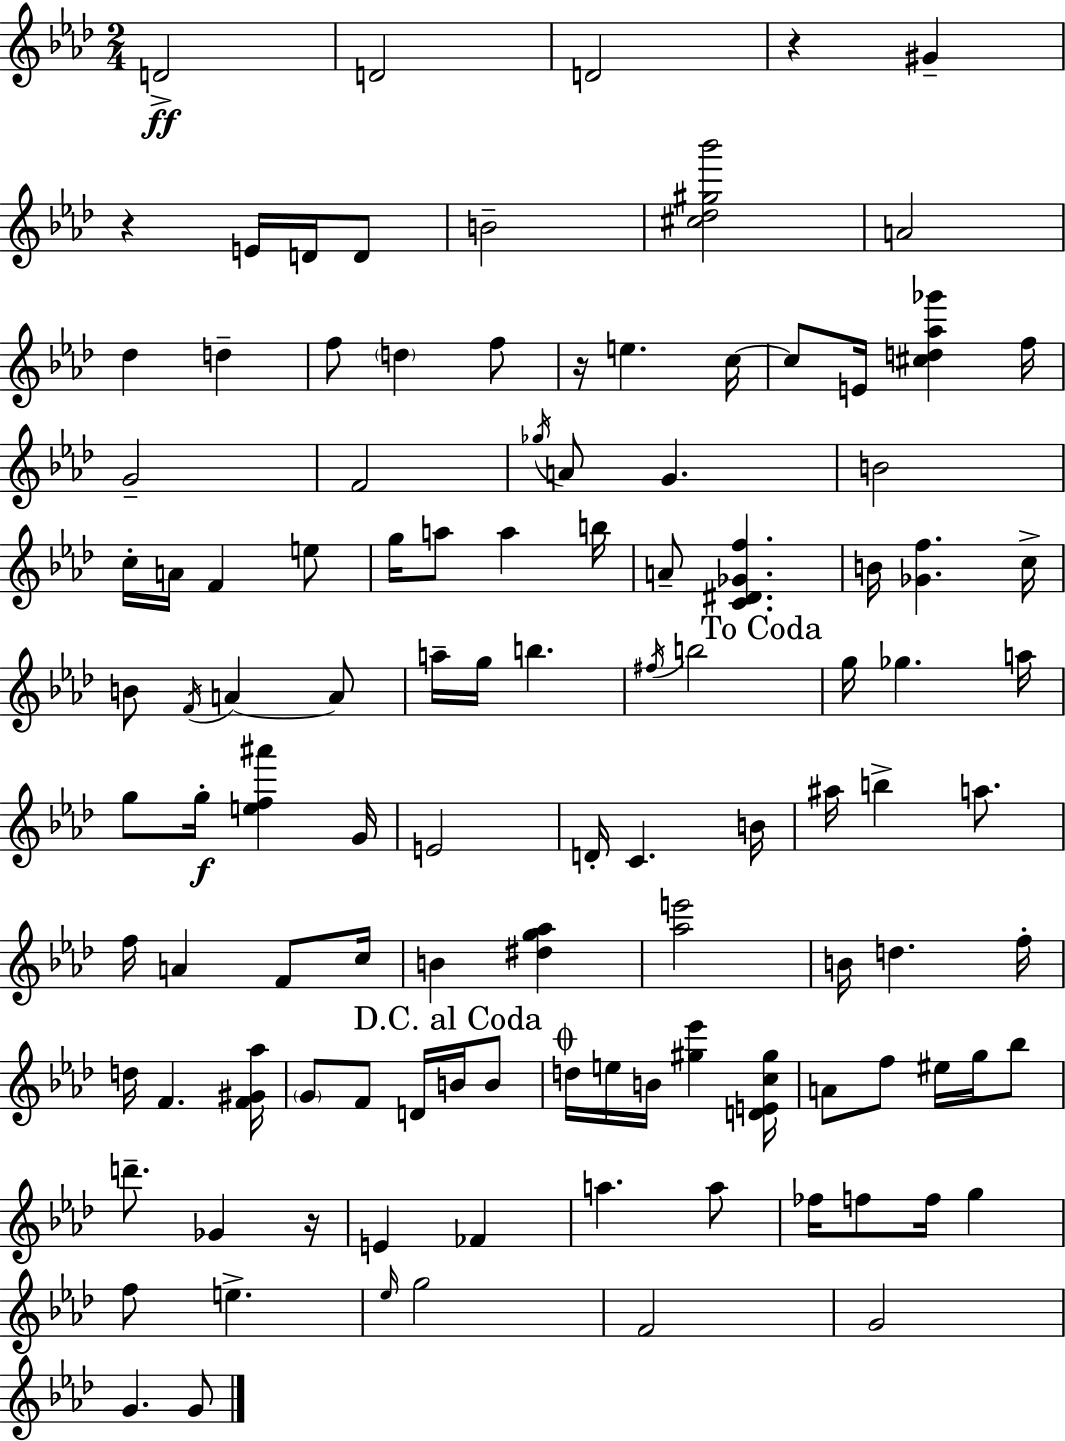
D4/h D4/h D4/h R/q G#4/q R/q E4/s D4/s D4/e B4/h [C#5,Db5,G#5,Bb6]/h A4/h Db5/q D5/q F5/e D5/q F5/e R/s E5/q. C5/s C5/e E4/s [C#5,D5,Ab5,Gb6]/q F5/s G4/h F4/h {Gb5/s} A4/e G4/q. B4/h C5/s A4/s F4/q E5/e G5/s A5/e A5/q B5/s A4/e [C4,D#4,Gb4,F5]/q. B4/s [Gb4,F5]/q. C5/s B4/e {F4/s} A4/q A4/e A5/s G5/s B5/q. {F#5/s} B5/h G5/s Gb5/q. A5/s G5/e G5/s [E5,F5,A#6]/q G4/s E4/h D4/s C4/q. B4/s A#5/s B5/q A5/e. F5/s A4/q F4/e C5/s B4/q [D#5,G5,Ab5]/q [Ab5,E6]/h B4/s D5/q. F5/s D5/s F4/q. [F4,G#4,Ab5]/s G4/e F4/e D4/s B4/s B4/e D5/s E5/s B4/s [G#5,Eb6]/q [D4,E4,C5,G#5]/s A4/e F5/e E#5/s G5/s Bb5/e D6/e. Gb4/q R/s E4/q Fb4/q A5/q. A5/e Fb5/s F5/e F5/s G5/q F5/e E5/q. {Eb5/s} G5/h F4/h G4/h G4/q. G4/e